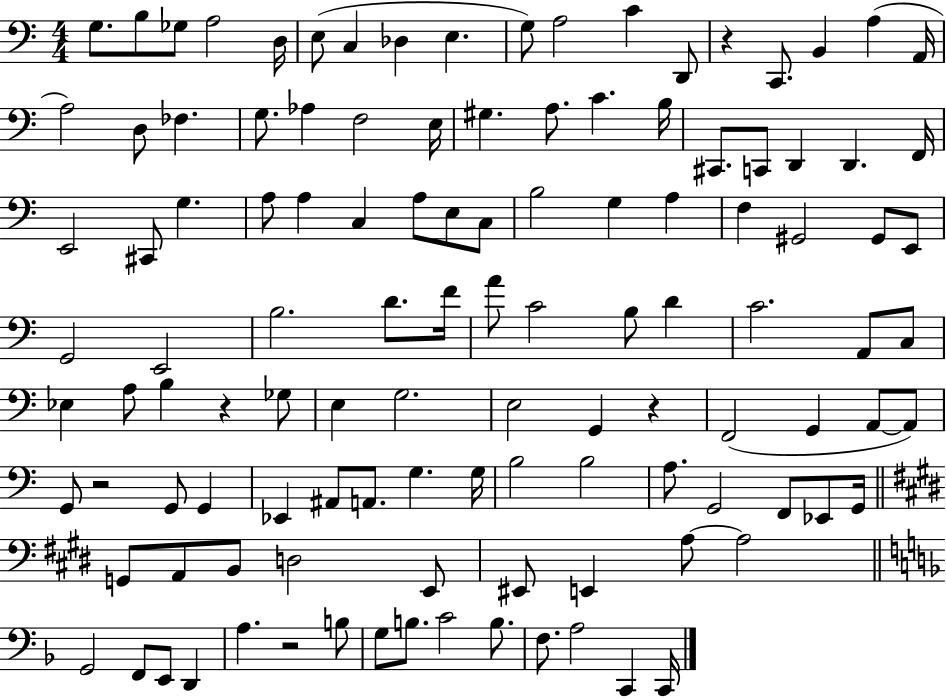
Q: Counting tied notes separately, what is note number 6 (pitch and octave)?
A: E3